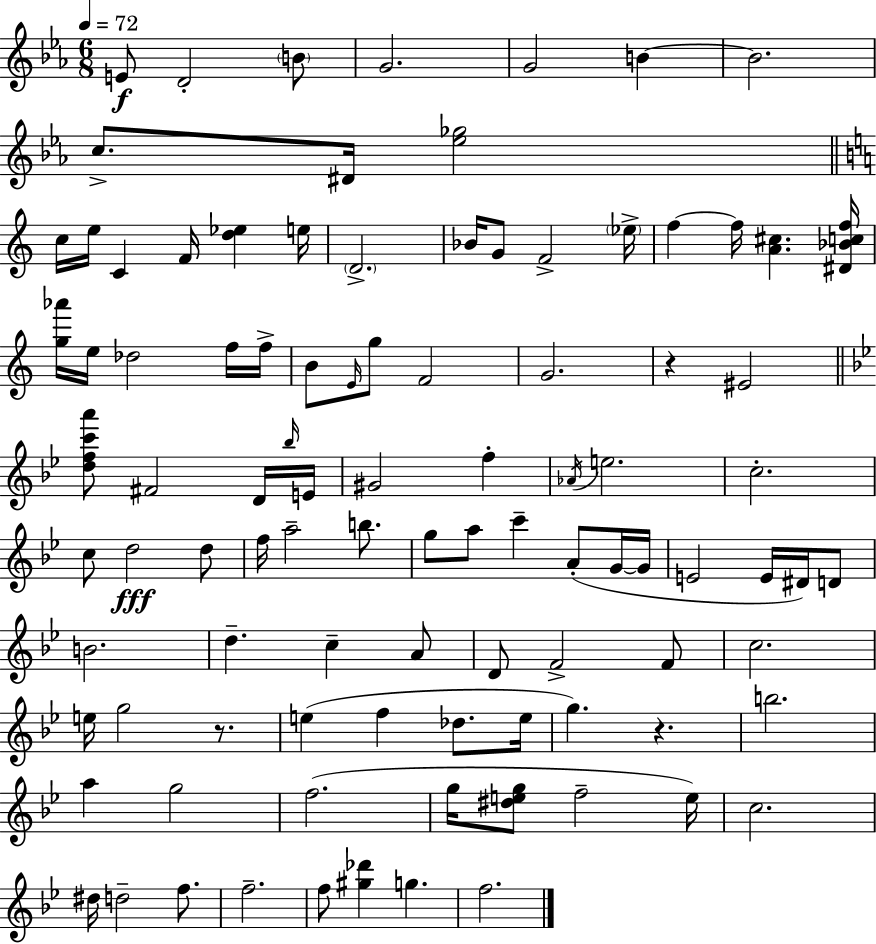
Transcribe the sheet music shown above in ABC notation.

X:1
T:
M:6/8
L:1/8
Q:1/4=72
K:Cm
!f!=E .D4 =B | G6 | G4 =B2- | =B6 |
!accent!c3/2 ^D/2 [e_g]4 ||
K:C
c/2 e/2 C2 F/2 [d_e]2 =e/2 | !accent!D6 | _B/2 G !accent!F4 !accent!_e/2 | f2- f/2 [A^c]3 [^D_B=cf]/2 |
[g_a']/2 e/2 _d4 f/2 !accent!f/2 | B {E/2} g F4 | G6 | z2 ^E4 ||
K:Bb
[dfc'a'] ^F4 D/2 {b/2} =E/2 | ^G4 .f2 | {/_A/2} =e6 | .c6 |
c !fff!d4 d | f/2 !tenuto!a4 =b3/2 | g a !tenuto!c'2 (.A G/2- G/2 | =E4 =E/2 ^D/2) =D |
=B6 | !tenuto!d3 !tenuto!c2 A | D !accent!F4 F | c6 |
=e/2 g4 z3/2 | (=e2 f2 _d3/2 =e/2 | g3) z3 | =b6 |
a2 g4 | (f6 | g/2 [^d=eg] !tenuto!f4 =e/2) | c6 |
^d/2 !tenuto!=d4 f3/2 | !tenuto!f6 | f [^g_d']2 =g3 | f6 |]